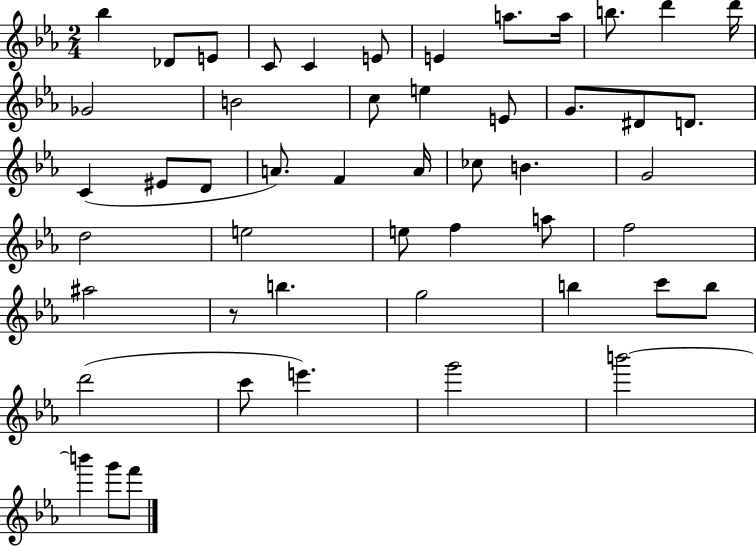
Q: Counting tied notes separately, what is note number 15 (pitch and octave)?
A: C5